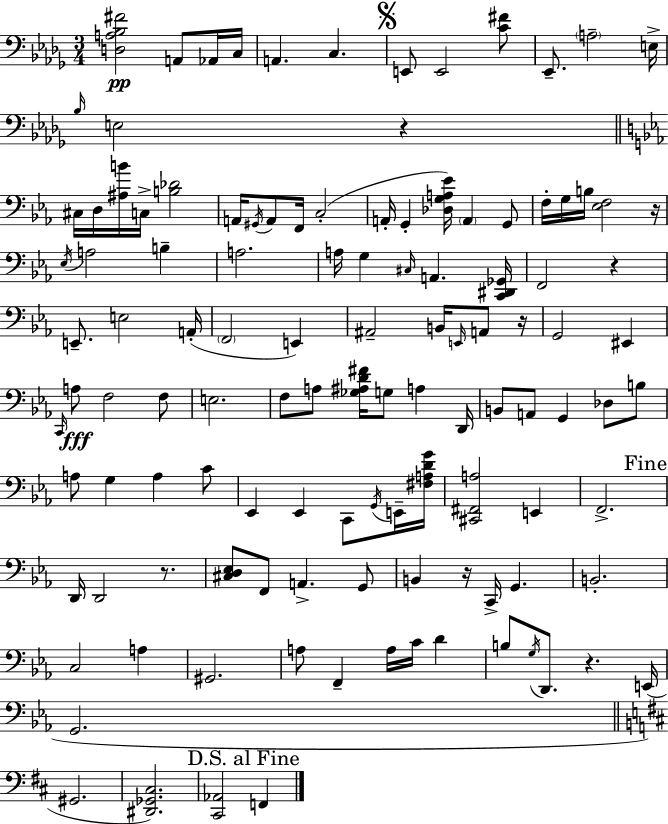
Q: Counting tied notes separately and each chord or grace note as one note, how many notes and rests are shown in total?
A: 117